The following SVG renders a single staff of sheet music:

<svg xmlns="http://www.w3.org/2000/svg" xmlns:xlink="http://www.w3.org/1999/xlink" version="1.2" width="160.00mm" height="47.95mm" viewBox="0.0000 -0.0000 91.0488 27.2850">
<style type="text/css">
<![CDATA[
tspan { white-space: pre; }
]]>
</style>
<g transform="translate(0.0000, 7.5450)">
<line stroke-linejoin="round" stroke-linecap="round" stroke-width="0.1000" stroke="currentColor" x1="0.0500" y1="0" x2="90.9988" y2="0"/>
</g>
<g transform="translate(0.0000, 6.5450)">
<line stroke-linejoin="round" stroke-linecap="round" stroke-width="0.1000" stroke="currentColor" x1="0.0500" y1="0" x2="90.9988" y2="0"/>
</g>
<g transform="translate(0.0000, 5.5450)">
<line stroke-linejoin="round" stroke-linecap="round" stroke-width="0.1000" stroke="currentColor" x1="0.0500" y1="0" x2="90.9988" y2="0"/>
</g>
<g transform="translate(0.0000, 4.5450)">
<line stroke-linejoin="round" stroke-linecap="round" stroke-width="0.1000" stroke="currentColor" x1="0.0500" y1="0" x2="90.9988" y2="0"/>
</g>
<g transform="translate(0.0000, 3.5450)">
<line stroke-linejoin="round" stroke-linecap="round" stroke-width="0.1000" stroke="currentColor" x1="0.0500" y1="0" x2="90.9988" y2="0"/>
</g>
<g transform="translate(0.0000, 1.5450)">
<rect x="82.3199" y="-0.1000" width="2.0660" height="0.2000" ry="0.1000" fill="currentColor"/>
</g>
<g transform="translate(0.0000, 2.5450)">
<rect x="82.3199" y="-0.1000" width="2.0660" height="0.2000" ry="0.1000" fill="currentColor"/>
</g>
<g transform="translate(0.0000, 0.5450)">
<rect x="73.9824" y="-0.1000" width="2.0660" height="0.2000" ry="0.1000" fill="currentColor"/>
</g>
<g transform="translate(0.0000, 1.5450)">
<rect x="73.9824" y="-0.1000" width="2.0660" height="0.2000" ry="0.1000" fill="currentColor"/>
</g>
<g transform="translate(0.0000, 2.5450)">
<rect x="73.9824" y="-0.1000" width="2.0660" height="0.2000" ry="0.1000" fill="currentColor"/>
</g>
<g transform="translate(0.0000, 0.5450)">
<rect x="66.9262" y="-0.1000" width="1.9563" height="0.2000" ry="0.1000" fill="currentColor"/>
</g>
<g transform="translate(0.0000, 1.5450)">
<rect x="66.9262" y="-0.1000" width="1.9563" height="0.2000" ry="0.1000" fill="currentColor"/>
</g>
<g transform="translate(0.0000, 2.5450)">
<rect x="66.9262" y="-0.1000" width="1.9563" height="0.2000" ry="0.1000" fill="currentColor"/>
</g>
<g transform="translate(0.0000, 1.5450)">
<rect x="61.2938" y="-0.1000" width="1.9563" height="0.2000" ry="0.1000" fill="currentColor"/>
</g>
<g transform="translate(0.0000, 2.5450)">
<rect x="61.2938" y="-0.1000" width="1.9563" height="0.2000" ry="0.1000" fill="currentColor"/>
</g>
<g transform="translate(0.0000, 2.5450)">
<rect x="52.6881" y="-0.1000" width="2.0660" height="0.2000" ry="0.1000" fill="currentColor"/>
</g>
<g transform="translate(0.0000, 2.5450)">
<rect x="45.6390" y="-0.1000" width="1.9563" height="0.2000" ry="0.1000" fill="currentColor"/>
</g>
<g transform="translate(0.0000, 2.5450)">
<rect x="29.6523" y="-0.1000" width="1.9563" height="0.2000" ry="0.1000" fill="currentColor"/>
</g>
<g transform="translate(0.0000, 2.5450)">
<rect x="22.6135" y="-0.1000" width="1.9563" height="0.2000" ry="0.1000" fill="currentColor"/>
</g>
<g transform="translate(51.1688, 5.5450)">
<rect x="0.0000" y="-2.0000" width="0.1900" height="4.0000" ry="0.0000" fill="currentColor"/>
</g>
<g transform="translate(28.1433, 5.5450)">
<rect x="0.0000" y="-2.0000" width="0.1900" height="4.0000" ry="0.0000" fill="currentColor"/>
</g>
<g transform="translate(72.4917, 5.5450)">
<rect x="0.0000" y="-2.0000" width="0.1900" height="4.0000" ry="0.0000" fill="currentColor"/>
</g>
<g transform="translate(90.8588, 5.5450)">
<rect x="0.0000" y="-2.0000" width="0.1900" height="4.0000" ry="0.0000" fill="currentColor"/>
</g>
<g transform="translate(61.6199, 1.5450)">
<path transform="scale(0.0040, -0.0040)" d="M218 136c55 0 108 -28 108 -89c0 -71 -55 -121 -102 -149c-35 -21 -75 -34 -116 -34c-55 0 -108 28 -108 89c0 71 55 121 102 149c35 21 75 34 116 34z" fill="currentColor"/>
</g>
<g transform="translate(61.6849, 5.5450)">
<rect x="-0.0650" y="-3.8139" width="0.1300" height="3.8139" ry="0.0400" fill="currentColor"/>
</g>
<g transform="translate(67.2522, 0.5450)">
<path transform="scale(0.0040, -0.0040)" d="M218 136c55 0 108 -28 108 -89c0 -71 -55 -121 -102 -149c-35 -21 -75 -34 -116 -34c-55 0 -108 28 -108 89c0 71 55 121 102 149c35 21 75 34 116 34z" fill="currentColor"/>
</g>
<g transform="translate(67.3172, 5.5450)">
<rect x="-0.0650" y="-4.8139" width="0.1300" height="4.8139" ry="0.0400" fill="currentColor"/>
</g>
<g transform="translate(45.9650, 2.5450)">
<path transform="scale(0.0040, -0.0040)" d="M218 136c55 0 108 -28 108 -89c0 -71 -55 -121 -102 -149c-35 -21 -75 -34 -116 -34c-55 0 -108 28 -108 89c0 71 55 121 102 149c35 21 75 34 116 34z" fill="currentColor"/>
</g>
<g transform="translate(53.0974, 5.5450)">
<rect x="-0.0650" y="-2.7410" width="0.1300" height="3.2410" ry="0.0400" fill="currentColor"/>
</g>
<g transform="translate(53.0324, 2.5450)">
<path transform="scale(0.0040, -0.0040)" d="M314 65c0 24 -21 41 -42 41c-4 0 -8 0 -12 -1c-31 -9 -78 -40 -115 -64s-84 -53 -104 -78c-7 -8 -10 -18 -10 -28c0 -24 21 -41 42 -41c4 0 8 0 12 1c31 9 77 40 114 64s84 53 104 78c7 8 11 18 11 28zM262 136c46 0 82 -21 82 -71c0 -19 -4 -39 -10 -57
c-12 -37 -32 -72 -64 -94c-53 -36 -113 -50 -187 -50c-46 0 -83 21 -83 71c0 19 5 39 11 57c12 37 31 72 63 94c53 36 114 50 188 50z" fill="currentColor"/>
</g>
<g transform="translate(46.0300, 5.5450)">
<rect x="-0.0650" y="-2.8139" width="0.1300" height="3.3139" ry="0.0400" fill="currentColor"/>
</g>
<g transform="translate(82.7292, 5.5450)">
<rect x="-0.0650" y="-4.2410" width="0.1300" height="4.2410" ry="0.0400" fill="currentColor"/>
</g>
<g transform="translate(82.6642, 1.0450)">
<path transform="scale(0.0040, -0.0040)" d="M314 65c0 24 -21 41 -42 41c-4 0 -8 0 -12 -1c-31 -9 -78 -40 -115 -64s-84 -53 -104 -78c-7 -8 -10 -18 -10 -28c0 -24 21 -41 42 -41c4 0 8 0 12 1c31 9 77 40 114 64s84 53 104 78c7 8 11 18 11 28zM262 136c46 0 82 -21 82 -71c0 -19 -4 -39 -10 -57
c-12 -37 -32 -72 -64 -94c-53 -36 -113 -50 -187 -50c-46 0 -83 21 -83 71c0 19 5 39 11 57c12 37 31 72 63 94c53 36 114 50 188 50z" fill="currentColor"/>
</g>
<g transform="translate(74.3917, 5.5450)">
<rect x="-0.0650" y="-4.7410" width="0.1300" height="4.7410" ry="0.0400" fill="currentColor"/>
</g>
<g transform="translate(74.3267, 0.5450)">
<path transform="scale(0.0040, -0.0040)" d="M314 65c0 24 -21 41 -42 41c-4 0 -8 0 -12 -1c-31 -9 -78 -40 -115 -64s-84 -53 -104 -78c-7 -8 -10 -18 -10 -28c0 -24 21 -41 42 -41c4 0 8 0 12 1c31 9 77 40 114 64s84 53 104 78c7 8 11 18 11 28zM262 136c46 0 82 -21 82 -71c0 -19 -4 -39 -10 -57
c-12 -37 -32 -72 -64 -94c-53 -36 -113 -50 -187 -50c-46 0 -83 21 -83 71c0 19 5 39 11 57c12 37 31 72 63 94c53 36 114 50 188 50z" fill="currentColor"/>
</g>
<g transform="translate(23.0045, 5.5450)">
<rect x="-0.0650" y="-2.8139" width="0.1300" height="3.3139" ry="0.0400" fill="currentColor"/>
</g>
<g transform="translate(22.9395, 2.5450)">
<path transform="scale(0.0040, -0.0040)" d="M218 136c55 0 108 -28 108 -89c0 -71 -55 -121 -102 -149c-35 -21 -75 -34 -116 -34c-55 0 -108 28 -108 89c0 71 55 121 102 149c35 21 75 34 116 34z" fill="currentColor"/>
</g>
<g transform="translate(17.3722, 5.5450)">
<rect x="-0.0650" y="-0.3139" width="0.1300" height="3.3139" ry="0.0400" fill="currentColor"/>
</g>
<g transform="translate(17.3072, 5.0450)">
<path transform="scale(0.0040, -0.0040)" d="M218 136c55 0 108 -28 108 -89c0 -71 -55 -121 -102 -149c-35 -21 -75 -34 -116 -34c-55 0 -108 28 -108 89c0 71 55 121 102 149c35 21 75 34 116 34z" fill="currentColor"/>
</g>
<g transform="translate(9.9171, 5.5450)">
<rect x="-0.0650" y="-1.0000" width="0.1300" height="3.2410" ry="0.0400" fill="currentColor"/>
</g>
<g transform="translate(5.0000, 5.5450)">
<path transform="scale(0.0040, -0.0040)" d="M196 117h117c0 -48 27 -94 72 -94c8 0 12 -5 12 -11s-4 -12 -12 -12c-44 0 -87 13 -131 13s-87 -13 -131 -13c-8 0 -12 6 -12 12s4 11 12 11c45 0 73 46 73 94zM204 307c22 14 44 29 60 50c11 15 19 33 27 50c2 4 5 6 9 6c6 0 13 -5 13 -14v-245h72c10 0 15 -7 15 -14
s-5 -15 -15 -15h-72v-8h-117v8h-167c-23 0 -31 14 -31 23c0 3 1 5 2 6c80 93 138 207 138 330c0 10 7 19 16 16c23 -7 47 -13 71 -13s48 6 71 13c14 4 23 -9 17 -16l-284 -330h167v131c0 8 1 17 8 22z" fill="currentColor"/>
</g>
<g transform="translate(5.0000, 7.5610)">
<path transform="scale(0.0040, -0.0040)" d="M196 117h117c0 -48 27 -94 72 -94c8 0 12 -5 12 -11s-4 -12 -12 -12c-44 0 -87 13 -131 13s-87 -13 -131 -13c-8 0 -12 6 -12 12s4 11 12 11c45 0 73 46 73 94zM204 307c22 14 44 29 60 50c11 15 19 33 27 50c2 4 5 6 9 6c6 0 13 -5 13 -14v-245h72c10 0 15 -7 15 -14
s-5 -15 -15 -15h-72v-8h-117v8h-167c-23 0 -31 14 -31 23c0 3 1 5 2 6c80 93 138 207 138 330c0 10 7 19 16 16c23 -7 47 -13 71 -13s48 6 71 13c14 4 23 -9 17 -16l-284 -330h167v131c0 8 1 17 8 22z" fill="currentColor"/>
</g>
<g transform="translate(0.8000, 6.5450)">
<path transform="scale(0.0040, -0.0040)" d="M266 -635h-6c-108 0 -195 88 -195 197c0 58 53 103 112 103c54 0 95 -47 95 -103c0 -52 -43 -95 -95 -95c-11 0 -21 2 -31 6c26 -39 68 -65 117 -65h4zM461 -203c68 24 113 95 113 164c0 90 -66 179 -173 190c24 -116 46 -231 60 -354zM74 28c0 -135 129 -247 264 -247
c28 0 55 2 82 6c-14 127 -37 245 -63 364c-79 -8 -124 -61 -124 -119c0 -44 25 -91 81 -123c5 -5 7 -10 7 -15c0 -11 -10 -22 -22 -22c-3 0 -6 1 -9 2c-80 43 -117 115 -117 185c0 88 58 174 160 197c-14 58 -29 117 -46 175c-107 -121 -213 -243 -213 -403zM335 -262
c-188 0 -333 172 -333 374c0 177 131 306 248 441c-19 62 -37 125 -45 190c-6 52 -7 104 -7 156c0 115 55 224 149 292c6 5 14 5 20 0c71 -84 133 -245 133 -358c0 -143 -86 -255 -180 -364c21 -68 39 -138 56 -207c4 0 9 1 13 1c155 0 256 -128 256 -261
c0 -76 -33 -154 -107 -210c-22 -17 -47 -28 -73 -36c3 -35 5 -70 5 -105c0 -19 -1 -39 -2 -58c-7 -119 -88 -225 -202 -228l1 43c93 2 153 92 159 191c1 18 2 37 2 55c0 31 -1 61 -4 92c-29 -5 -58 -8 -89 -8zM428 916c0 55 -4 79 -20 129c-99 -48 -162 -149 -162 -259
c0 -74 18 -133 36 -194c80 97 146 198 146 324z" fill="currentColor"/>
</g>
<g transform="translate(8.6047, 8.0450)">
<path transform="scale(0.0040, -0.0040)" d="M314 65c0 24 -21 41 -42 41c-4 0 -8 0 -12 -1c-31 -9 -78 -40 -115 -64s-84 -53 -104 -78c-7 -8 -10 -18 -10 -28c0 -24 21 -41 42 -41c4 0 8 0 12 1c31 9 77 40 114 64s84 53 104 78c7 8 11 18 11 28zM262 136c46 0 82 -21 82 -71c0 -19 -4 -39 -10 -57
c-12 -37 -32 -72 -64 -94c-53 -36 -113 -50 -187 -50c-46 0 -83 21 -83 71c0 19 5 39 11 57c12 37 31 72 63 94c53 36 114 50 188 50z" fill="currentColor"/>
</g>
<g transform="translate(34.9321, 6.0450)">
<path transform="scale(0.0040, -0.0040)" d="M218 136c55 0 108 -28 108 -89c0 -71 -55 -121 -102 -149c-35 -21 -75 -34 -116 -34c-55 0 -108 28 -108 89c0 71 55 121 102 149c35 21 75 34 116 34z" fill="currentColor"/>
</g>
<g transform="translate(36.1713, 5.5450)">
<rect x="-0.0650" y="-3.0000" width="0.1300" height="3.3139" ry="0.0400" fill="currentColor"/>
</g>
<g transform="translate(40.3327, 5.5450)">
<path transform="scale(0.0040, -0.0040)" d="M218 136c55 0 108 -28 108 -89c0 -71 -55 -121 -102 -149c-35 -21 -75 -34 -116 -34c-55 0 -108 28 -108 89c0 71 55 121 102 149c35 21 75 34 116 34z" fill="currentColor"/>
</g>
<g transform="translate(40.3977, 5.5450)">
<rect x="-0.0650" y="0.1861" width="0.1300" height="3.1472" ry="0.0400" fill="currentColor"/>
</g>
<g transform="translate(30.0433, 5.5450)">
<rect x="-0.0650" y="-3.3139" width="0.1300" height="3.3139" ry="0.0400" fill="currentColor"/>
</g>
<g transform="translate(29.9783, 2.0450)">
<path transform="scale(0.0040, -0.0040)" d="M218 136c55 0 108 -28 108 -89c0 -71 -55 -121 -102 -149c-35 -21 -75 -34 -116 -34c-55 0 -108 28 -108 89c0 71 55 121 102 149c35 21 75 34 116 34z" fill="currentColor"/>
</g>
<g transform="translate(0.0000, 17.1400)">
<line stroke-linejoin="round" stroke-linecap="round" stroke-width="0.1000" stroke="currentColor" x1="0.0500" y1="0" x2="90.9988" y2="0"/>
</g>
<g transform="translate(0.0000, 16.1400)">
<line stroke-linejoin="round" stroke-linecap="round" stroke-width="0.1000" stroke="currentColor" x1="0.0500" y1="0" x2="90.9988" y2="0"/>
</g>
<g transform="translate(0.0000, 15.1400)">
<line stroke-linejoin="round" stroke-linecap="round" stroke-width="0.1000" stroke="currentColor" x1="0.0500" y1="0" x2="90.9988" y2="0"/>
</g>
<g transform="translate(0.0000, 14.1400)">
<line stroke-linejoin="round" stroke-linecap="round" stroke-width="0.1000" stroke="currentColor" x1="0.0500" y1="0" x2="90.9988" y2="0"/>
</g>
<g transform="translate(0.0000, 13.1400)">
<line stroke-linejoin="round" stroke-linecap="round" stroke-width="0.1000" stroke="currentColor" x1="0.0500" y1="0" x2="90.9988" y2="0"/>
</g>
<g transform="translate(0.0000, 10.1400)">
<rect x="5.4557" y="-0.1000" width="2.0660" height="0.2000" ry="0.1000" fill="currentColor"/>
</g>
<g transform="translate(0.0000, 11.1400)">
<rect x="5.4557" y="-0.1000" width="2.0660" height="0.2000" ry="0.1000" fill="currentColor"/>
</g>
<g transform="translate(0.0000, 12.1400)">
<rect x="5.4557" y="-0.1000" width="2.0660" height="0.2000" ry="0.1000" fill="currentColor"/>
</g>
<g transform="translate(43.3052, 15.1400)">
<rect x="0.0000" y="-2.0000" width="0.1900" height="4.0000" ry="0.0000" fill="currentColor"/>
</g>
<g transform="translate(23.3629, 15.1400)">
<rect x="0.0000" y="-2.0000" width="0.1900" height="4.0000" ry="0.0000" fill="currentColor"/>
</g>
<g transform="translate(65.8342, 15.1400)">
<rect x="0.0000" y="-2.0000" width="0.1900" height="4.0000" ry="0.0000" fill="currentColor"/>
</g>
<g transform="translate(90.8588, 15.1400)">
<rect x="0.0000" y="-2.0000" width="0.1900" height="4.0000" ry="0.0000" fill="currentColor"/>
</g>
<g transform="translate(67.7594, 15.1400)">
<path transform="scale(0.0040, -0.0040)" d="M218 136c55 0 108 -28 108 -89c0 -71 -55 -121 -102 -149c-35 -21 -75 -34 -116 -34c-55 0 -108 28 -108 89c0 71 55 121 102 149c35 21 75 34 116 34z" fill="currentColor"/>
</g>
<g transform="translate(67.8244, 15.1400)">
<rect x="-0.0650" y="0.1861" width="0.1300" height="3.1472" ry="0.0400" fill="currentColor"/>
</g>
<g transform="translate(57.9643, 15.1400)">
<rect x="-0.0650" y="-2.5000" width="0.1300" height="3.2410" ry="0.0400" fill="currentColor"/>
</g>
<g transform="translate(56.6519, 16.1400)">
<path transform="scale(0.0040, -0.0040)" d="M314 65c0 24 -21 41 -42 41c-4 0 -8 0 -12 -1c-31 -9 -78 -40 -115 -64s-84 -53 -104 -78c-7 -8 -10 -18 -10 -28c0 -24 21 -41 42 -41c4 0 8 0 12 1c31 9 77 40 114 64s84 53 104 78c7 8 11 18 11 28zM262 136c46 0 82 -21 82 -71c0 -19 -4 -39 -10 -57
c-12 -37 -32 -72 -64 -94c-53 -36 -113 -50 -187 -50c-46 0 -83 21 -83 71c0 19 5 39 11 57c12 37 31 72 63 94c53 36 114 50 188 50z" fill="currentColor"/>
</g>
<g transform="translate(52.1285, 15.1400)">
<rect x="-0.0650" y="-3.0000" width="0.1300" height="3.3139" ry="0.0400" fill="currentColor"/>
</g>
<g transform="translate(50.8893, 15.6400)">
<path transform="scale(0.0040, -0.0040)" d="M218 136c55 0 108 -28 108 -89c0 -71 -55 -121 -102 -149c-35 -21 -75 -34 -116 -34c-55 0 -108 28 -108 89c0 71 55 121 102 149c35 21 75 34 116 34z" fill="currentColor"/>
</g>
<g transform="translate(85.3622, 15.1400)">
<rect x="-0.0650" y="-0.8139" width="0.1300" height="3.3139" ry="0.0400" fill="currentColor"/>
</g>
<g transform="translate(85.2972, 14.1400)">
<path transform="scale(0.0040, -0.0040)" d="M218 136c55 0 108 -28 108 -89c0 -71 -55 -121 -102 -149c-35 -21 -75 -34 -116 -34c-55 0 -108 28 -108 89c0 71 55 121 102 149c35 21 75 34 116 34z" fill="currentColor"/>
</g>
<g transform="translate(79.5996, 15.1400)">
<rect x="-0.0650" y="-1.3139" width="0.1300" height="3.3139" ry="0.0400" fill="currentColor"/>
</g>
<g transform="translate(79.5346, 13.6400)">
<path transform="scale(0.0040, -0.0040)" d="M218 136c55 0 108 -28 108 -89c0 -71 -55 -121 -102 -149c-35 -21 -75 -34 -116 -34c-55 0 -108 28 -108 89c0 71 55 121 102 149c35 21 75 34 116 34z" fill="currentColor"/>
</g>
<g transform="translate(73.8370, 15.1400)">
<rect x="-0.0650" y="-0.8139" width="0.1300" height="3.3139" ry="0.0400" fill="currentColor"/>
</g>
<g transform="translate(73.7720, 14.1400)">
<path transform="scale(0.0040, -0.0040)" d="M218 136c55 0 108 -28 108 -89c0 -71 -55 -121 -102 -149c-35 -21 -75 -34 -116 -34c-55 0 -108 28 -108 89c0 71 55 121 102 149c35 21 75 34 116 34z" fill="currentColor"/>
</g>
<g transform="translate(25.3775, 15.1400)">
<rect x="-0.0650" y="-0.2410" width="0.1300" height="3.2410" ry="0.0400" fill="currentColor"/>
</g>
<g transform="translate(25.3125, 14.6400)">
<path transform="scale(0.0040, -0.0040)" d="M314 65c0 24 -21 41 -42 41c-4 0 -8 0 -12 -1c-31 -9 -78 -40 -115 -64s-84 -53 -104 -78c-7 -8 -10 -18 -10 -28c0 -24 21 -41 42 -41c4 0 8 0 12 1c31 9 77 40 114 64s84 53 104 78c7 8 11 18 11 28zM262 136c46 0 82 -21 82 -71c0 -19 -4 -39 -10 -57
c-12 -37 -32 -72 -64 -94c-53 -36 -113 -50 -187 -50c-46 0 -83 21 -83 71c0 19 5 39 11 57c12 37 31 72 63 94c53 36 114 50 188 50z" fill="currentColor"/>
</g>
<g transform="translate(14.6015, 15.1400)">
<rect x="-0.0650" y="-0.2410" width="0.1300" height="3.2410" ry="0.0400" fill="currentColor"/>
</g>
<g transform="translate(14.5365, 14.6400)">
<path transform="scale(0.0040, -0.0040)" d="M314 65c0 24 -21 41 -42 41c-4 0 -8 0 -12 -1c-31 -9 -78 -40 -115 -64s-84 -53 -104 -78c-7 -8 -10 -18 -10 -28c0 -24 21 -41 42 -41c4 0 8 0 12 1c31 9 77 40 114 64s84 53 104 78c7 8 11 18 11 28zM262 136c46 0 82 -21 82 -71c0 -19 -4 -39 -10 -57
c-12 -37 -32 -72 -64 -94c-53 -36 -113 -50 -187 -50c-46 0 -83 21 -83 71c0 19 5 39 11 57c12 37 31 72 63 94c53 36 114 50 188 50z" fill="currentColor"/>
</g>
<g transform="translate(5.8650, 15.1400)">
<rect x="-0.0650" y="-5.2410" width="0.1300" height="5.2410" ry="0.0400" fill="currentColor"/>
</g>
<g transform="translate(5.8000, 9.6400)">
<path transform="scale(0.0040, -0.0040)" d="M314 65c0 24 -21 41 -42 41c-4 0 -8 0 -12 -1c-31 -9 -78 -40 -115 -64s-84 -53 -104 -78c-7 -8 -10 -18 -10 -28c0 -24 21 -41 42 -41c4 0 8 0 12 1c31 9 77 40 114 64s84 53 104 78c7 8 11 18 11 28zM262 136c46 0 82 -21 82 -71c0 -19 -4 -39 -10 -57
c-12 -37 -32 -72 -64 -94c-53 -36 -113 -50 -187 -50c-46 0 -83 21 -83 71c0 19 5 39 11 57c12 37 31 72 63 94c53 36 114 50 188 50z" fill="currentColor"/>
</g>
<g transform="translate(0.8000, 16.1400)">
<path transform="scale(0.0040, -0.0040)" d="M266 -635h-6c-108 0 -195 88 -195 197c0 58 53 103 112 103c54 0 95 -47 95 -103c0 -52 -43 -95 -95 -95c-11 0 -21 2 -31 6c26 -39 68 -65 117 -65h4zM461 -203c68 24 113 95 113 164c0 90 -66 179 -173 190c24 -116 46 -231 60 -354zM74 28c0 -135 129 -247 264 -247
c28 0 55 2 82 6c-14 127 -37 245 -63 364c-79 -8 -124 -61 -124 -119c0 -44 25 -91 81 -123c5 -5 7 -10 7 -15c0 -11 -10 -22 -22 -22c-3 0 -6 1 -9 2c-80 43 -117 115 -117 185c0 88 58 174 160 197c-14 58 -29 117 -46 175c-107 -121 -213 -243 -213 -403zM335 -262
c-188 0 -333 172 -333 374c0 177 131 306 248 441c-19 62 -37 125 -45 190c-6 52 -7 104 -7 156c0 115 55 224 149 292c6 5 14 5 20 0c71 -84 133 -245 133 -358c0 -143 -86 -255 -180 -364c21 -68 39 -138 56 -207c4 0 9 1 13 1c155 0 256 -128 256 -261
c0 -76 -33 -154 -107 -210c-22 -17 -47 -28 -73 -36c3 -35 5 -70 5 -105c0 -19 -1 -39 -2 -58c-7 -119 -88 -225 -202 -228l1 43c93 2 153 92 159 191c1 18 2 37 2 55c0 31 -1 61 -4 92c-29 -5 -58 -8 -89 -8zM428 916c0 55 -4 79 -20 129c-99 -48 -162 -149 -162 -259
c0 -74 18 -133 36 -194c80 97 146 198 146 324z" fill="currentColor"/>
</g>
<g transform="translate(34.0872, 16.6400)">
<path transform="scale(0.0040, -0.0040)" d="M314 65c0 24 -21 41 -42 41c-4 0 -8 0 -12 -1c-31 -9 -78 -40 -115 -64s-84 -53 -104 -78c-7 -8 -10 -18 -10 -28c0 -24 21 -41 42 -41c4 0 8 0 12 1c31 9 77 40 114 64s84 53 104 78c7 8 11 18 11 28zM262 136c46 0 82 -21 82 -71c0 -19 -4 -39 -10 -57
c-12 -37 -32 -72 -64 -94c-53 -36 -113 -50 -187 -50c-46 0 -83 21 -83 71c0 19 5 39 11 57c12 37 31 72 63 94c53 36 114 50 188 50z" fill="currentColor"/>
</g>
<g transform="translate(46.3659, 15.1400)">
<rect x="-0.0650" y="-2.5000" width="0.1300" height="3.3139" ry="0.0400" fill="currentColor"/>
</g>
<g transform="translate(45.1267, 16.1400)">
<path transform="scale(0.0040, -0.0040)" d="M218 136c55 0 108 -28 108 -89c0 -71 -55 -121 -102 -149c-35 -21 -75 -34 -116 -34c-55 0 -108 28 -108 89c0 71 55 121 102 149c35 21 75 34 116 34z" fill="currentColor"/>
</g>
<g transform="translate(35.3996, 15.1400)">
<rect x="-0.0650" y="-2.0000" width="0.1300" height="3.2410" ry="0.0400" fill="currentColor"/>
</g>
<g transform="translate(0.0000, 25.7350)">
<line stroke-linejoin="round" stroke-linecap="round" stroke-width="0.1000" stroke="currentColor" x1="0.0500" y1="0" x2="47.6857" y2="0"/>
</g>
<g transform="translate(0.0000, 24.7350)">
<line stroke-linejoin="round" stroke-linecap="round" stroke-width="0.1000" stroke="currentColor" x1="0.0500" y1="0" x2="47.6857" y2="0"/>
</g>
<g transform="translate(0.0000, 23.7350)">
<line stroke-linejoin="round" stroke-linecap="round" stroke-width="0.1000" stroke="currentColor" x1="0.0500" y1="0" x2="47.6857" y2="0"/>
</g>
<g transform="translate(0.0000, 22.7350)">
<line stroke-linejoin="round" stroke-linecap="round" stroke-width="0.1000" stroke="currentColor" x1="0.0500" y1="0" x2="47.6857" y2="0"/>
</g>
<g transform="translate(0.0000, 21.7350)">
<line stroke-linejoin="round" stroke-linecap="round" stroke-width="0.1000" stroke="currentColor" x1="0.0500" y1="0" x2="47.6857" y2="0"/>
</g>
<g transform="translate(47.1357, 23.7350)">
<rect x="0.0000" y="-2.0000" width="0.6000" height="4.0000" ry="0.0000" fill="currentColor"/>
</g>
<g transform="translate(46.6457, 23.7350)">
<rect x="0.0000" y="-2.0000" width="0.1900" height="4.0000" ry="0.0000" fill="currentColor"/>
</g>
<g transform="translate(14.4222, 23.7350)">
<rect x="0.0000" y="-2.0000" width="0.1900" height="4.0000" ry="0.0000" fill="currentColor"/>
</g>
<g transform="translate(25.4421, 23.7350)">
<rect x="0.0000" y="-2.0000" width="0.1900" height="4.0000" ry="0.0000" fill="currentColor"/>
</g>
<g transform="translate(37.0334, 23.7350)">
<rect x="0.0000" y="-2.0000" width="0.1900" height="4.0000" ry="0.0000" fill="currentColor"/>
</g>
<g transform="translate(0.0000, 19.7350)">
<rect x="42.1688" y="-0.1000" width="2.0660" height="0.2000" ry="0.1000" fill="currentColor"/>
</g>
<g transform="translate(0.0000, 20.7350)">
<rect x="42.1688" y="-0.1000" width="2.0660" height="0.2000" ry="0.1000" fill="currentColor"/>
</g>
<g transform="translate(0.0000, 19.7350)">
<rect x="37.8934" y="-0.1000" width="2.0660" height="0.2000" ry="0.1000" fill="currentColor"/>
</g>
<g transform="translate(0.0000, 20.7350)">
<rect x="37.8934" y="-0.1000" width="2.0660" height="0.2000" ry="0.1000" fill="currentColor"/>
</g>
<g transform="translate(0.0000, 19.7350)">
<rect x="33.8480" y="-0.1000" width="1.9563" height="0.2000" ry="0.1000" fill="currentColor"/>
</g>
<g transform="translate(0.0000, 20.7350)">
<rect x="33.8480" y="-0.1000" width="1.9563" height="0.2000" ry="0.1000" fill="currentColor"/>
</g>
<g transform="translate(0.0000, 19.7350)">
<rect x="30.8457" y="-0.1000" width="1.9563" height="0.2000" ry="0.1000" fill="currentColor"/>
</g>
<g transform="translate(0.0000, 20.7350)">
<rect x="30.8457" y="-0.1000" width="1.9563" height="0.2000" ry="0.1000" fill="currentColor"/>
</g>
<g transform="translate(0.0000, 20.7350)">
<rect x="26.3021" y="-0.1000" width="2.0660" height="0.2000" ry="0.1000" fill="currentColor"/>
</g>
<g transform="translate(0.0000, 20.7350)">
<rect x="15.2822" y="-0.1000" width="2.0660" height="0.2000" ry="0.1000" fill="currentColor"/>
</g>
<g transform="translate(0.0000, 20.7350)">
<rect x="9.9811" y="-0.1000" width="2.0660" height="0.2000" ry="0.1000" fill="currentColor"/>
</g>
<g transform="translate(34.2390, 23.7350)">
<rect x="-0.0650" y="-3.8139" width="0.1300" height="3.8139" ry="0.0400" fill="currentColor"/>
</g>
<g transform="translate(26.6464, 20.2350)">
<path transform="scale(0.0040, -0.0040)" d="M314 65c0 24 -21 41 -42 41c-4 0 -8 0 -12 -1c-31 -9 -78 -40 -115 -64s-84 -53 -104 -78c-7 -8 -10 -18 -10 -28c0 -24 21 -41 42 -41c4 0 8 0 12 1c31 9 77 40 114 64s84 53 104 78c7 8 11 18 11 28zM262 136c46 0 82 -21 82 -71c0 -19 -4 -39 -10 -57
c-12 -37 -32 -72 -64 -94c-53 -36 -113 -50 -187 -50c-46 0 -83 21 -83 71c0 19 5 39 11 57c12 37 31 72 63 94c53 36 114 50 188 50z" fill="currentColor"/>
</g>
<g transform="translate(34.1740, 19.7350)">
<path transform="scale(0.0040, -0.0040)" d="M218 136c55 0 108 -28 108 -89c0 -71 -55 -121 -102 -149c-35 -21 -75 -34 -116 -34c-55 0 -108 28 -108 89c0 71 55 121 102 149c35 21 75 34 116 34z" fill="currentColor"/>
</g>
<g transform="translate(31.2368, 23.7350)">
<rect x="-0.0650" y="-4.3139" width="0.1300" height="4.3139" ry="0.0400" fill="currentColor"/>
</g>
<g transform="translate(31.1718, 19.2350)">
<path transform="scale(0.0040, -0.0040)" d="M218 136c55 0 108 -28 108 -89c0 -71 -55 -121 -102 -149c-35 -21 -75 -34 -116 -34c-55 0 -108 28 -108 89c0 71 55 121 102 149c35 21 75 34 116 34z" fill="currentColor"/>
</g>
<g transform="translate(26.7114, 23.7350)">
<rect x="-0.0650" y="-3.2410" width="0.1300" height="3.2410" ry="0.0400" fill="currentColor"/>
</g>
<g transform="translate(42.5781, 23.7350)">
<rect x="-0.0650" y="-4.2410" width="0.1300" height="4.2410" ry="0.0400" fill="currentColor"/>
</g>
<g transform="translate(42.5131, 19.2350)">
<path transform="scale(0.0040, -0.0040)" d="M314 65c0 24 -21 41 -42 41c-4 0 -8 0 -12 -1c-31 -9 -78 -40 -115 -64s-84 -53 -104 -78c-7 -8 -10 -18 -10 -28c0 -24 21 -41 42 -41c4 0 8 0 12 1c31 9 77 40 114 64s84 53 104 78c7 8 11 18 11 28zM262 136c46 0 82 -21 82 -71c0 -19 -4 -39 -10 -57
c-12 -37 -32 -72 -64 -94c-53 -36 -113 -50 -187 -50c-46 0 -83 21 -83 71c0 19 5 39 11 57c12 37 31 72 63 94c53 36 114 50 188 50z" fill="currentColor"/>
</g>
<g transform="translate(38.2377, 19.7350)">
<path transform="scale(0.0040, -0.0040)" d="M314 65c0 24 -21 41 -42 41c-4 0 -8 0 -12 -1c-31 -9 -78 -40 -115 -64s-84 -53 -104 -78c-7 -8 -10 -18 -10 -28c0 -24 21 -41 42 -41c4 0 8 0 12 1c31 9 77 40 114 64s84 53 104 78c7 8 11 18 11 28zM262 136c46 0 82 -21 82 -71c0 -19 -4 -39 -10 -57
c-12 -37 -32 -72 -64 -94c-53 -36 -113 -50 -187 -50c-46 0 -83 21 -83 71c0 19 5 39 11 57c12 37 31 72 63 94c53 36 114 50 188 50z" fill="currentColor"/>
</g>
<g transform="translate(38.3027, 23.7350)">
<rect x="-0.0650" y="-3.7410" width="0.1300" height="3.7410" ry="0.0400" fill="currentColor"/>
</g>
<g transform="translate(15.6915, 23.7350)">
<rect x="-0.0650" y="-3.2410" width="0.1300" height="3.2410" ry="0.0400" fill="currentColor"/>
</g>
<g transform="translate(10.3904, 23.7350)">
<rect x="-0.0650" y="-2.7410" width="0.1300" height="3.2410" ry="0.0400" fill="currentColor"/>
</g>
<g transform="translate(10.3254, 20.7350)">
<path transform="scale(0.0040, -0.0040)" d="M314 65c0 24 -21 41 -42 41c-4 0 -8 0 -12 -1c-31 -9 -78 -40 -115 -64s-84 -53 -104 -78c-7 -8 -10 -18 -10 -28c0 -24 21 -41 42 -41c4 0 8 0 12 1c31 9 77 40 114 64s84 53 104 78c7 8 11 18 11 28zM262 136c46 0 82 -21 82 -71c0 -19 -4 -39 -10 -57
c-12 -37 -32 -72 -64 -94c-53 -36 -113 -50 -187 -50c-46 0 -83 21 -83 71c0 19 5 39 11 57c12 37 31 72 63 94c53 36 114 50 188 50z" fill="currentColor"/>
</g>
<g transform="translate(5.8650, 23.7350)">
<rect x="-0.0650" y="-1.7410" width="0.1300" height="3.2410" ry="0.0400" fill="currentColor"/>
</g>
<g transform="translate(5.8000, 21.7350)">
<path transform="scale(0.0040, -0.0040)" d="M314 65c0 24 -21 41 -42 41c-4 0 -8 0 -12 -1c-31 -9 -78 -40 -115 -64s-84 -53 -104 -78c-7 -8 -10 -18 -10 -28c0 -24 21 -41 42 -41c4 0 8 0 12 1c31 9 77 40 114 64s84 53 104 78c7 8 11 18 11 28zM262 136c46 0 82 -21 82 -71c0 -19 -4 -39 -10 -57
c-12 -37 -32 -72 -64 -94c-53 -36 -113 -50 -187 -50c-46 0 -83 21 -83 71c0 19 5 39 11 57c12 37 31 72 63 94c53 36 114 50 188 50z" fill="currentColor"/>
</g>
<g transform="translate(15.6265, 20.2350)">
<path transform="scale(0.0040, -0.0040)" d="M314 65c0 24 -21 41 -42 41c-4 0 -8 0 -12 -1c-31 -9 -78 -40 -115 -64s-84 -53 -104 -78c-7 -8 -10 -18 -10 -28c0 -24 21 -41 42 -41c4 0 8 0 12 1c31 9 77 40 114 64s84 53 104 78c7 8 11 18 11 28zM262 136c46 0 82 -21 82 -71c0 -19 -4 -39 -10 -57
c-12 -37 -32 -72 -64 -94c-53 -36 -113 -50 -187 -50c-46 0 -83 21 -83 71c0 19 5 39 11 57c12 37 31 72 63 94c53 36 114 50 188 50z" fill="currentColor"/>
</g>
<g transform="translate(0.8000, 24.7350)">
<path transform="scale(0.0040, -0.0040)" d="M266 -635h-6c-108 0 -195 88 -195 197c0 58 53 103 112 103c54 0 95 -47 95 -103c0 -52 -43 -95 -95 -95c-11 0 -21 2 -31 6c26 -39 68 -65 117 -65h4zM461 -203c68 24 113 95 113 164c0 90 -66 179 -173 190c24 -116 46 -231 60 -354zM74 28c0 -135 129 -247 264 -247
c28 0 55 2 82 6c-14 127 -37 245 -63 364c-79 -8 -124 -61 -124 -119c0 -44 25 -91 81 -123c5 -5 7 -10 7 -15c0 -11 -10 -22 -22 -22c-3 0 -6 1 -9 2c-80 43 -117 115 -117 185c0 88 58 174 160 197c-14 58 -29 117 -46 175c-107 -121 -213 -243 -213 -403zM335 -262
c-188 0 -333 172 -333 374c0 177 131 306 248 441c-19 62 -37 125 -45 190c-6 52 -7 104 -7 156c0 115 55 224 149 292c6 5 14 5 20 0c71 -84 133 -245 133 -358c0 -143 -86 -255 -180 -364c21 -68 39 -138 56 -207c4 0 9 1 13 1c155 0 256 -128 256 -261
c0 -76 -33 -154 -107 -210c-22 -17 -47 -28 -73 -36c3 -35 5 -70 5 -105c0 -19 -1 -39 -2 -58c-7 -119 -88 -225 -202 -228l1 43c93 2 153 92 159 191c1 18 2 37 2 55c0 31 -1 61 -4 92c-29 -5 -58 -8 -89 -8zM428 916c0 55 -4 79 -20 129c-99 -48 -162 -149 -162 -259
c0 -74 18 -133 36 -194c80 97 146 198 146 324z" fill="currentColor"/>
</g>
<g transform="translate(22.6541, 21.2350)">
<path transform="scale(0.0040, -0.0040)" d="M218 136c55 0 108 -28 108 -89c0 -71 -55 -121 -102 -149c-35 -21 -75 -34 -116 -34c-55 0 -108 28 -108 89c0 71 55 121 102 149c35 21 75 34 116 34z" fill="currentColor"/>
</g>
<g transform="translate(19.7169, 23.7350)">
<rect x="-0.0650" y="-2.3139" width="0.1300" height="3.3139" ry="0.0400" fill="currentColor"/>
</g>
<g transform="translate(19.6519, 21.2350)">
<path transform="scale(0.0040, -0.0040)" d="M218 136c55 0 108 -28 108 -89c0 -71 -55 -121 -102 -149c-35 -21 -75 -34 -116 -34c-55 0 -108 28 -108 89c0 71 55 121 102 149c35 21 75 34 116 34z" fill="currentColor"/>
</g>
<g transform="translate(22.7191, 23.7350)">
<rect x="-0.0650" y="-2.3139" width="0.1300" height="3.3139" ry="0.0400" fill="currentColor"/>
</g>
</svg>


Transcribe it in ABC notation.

X:1
T:
M:4/4
L:1/8
K:C
D4 c2 a2 | b2 A2 B2 a2 | a4 c'2 e'2 | e'4 d'4 |
f'4 c4 | c4 F4 | G2 A2 G4 | B2 d2 e2 d2 |
f4 a4 | b4 g2 g2 | b4 d'2 c'2 | c'4 d'4 |]